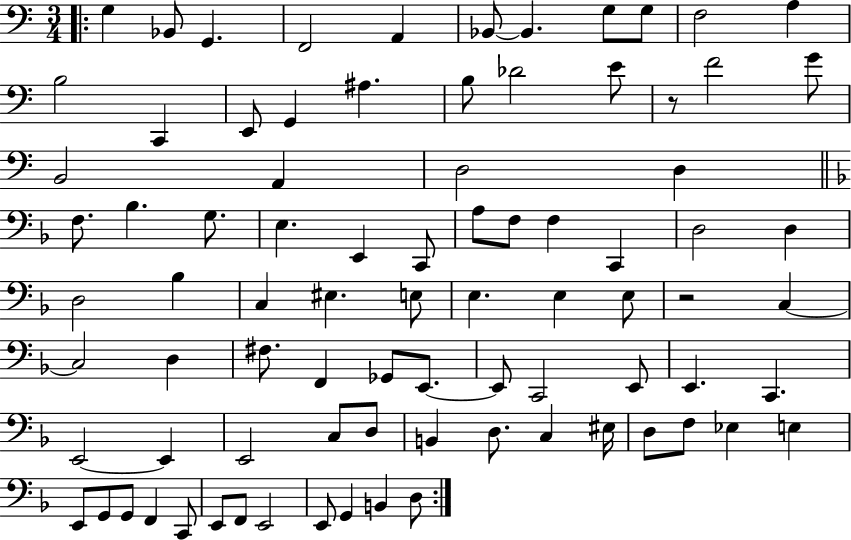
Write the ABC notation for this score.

X:1
T:
M:3/4
L:1/8
K:C clef=bass
|: G,2 _B,, G,,3 | F,,4 A,,2 | _B,,- _B,,3 G, G, | F,4 A,2 |
B,4 C,,2 | E,, G,,2 ^A,3 | B, _D4 E | z F4 G |
B,,4 A,,2 | D,4 D,2 ||
K:F clef=bass
F,3/2 B,3 G,3/2 | E,3 E,,2 C,, | A, F, F,2 C,,2 | D,4 D,2 |
D,4 B,2 | C,2 ^E,3 =E, | E,3 E,2 E, | z4 C,2- |
C,4 D,2 | ^F,3/2 =F,,2 _G,, E,,3/2- | E,, C,,4 E,, | E,,3 C,,3 |
E,,4- E,,2 | E,,4 C, D, | =B,,2 D,3/2 C,2 ^E,/2 | D, F, _E,2 =E,2 |
E,, G,, G,, F,,2 C,, | E,, F,, E,,4 | E,, G,,2 =B,,2 D, :|